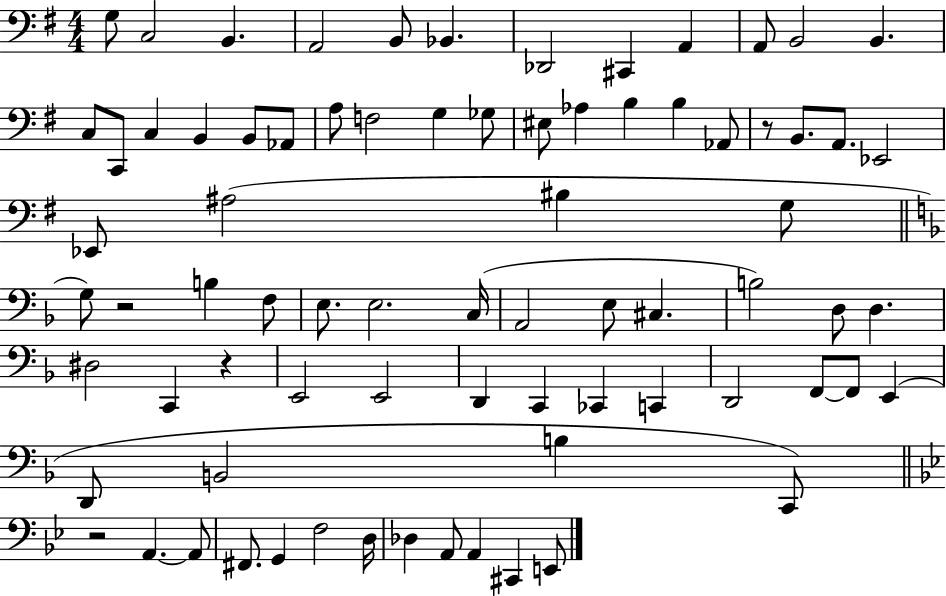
{
  \clef bass
  \numericTimeSignature
  \time 4/4
  \key g \major
  g8 c2 b,4. | a,2 b,8 bes,4. | des,2 cis,4 a,4 | a,8 b,2 b,4. | \break c8 c,8 c4 b,4 b,8 aes,8 | a8 f2 g4 ges8 | eis8 aes4 b4 b4 aes,8 | r8 b,8. a,8. ees,2 | \break ees,8 ais2( bis4 g8 | \bar "||" \break \key f \major g8) r2 b4 f8 | e8. e2. c16( | a,2 e8 cis4. | b2) d8 d4. | \break dis2 c,4 r4 | e,2 e,2 | d,4 c,4 ces,4 c,4 | d,2 f,8~ f,8 e,4( | \break d,8 b,2 b4 c,8) | \bar "||" \break \key g \minor r2 a,4.~ a,8 | fis,8. g,4 f2 d16 | des4 a,8 a,4 cis,4 e,8 | \bar "|."
}